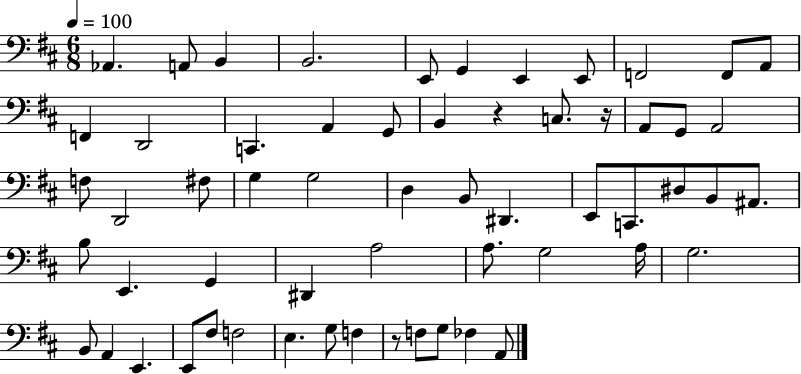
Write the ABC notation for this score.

X:1
T:
M:6/8
L:1/8
Q:1/4=100
K:D clef=bass
_A,,3 =A,, B,,2 | B,,6 | E,, G,,2 E,,2 E,, | =F,,4 =F,, A,, |
=F,,2 D,,4 | =C,,3 A,,2 G,, | B,,2 z2 =C,3/2 z/2 | A,, G,, A,,4 |
=F, D,,4 ^F, | G,2 G,4 | D,2 B,, ^D,,3 | E,, =C,,3/2 ^D, B,, ^A,,3/2 |
B, E,,3 G,,2 | ^D,,2 A,4 | A,3/2 G,4 A,/2 | G,6 |
B,, A,,2 E,,3 | E,, F, =F,4 | E,3 G, =F,2 | z =F, G, _F,2 A,, |]